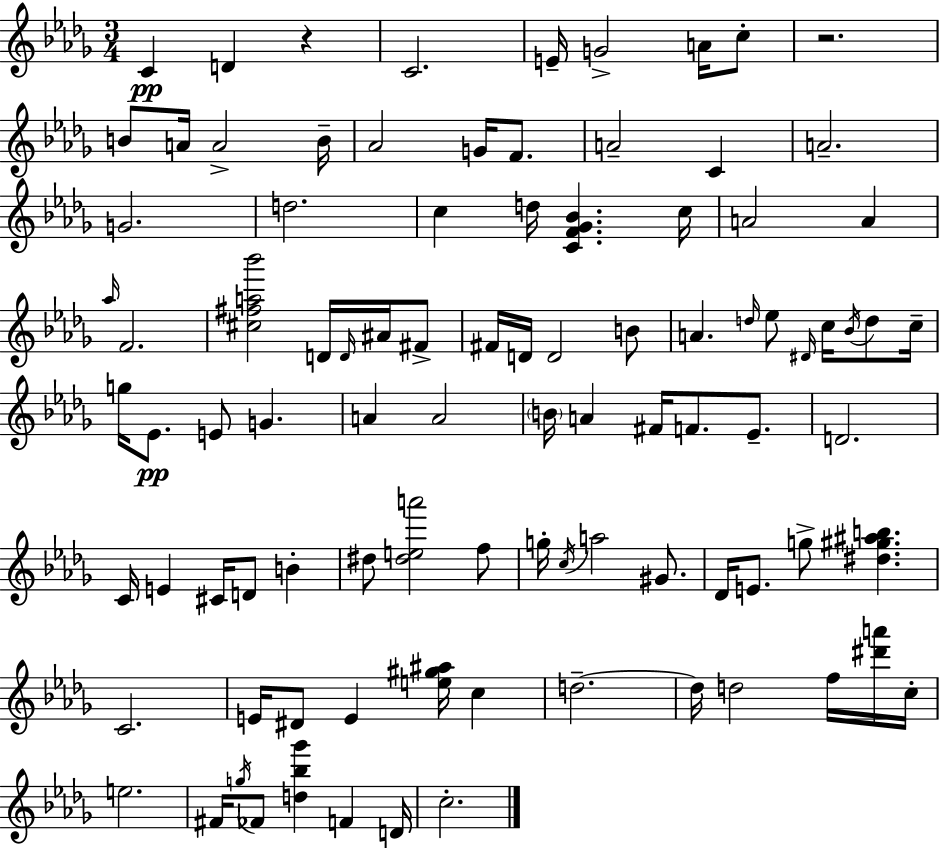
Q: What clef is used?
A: treble